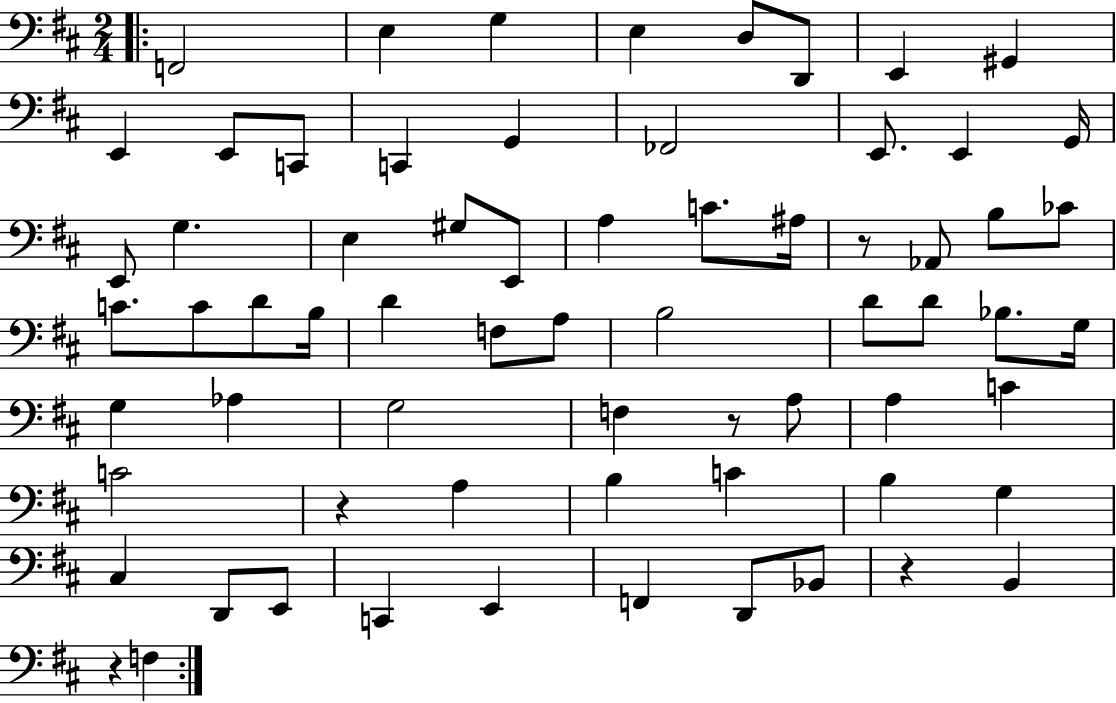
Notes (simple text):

F2/h E3/q G3/q E3/q D3/e D2/e E2/q G#2/q E2/q E2/e C2/e C2/q G2/q Fb2/h E2/e. E2/q G2/s E2/e G3/q. E3/q G#3/e E2/e A3/q C4/e. A#3/s R/e Ab2/e B3/e Cb4/e C4/e. C4/e D4/e B3/s D4/q F3/e A3/e B3/h D4/e D4/e Bb3/e. G3/s G3/q Ab3/q G3/h F3/q R/e A3/e A3/q C4/q C4/h R/q A3/q B3/q C4/q B3/q G3/q C#3/q D2/e E2/e C2/q E2/q F2/q D2/e Bb2/e R/q B2/q R/q F3/q